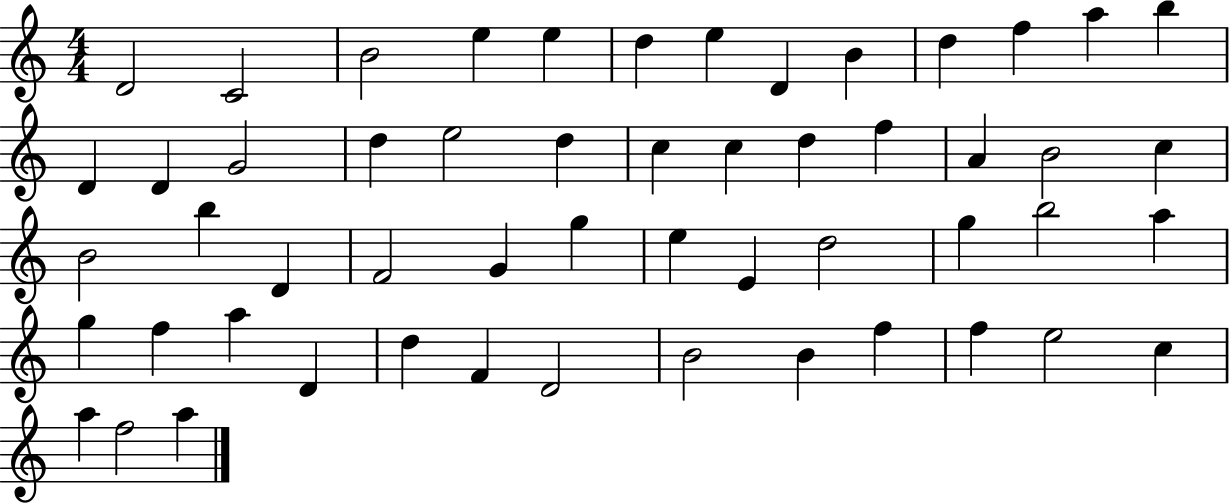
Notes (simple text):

D4/h C4/h B4/h E5/q E5/q D5/q E5/q D4/q B4/q D5/q F5/q A5/q B5/q D4/q D4/q G4/h D5/q E5/h D5/q C5/q C5/q D5/q F5/q A4/q B4/h C5/q B4/h B5/q D4/q F4/h G4/q G5/q E5/q E4/q D5/h G5/q B5/h A5/q G5/q F5/q A5/q D4/q D5/q F4/q D4/h B4/h B4/q F5/q F5/q E5/h C5/q A5/q F5/h A5/q